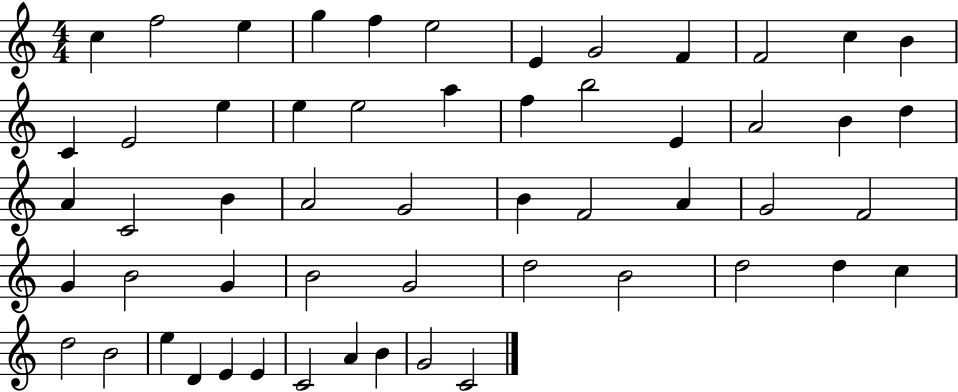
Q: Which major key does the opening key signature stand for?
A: C major